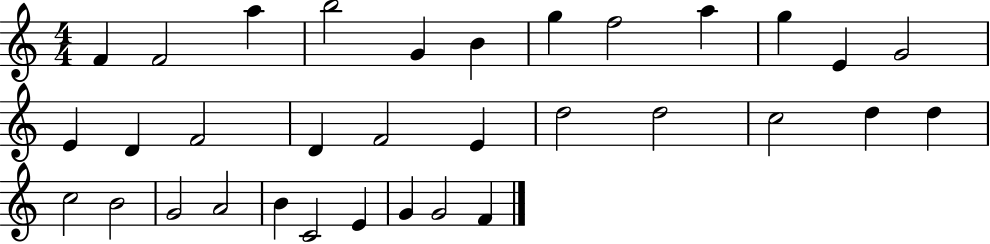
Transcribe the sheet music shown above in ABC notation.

X:1
T:
M:4/4
L:1/8
K:C
F2 F4 a2 | b4 G2 B2 | g2 f4 a2 | g2 E2 G4 |
E2 D2 F4 | D2 F4 E2 | d4 d4 | c4 d2 d2 |
c4 B4 | G4 A4 | B2 C4 E2 | G2 G4 F2 |]